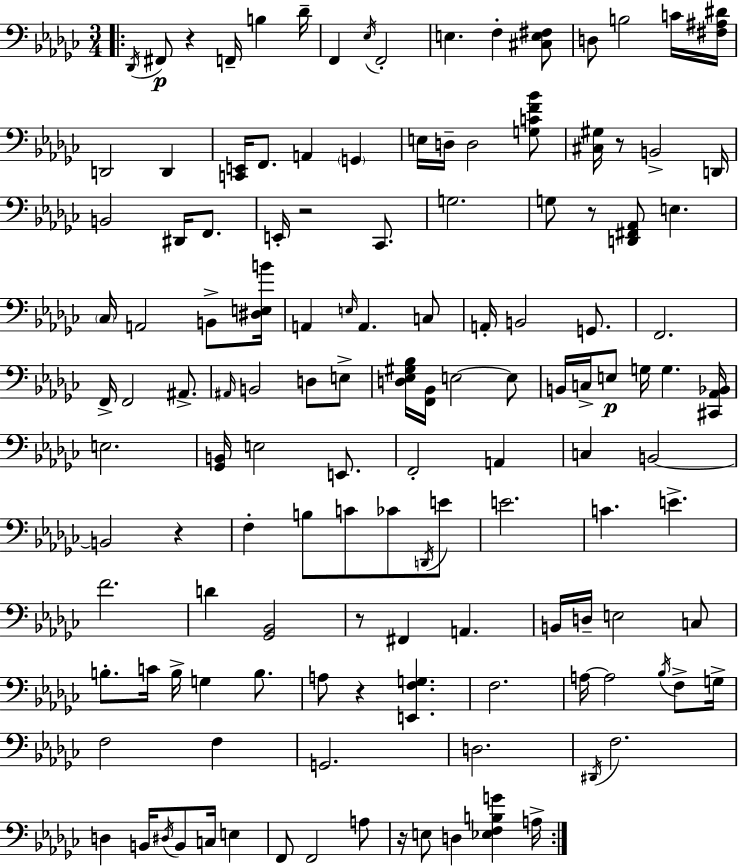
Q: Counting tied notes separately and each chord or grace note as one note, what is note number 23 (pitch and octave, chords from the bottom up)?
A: D3